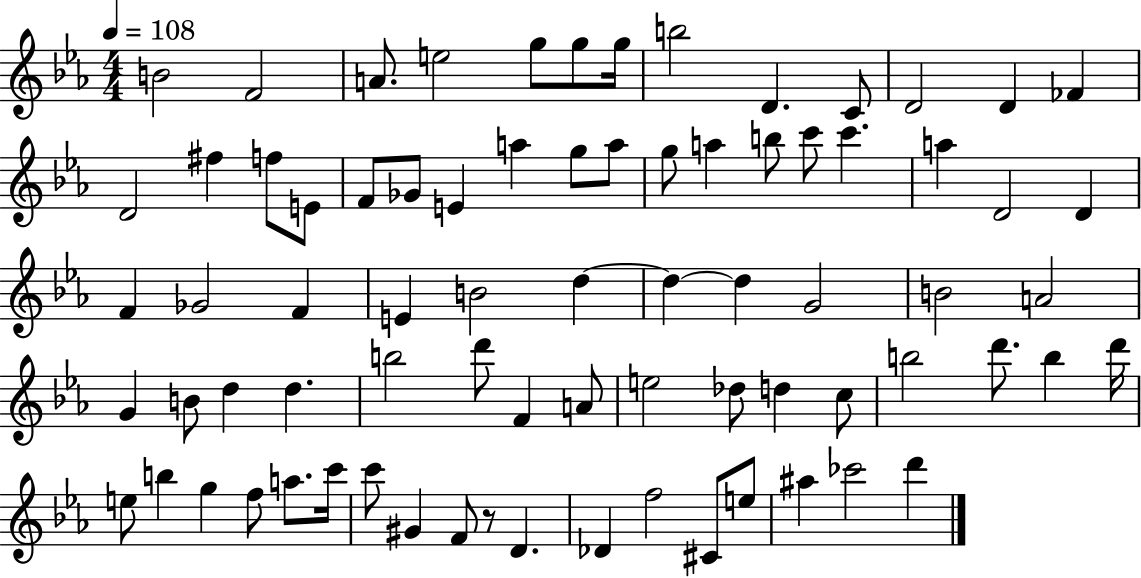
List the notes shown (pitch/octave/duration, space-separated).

B4/h F4/h A4/e. E5/h G5/e G5/e G5/s B5/h D4/q. C4/e D4/h D4/q Fb4/q D4/h F#5/q F5/e E4/e F4/e Gb4/e E4/q A5/q G5/e A5/e G5/e A5/q B5/e C6/e C6/q. A5/q D4/h D4/q F4/q Gb4/h F4/q E4/q B4/h D5/q D5/q D5/q G4/h B4/h A4/h G4/q B4/e D5/q D5/q. B5/h D6/e F4/q A4/e E5/h Db5/e D5/q C5/e B5/h D6/e. B5/q D6/s E5/e B5/q G5/q F5/e A5/e. C6/s C6/e G#4/q F4/e R/e D4/q. Db4/q F5/h C#4/e E5/e A#5/q Cb6/h D6/q